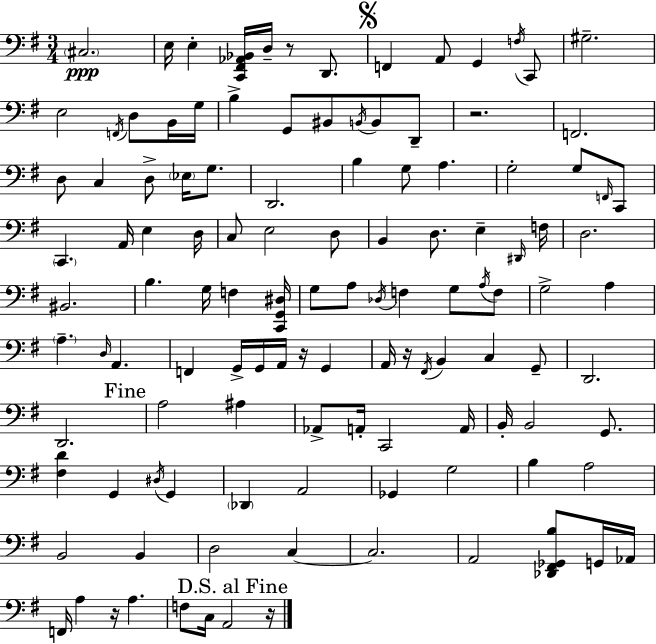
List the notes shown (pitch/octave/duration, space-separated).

C#3/h. E3/s E3/q [C2,F#2,Ab2,Bb2]/s D3/s R/e D2/e. F2/q A2/e G2/q {F3/s} C2/e G#3/h. E3/h {F2/s} D3/e B2/s G3/s B3/q G2/e B#2/e {B2/s} B2/e D2/e R/h. F2/h. D3/e C3/q D3/e Eb3/s G3/e. D2/h. B3/q G3/e A3/q. G3/h G3/e {F2/s} C2/e C2/q. A2/s E3/q D3/s C3/e E3/h D3/e B2/q D3/e. E3/q {D#2/s} F3/s D3/h. B#2/h. B3/q. G3/s F3/q [C2,G2,D#3]/s G3/e A3/e {Db3/s} F3/q G3/e {A3/s} F3/e G3/h A3/q A3/q. {D3/s} A2/q. F2/q G2/s G2/s A2/s R/s G2/q A2/s R/s {F#2/s} B2/q C3/q G2/e D2/h. D2/h. A3/h A#3/q Ab2/e A2/s C2/h A2/s B2/s B2/h G2/e. [F#3,D4]/q G2/q {D#3/s} G2/q Db2/q A2/h Gb2/q G3/h B3/q A3/h B2/h B2/q D3/h C3/q C3/h. A2/h [Db2,F#2,Gb2,B3]/e G2/s Ab2/s F2/s A3/q R/s A3/q. F3/e C3/s A2/h R/s